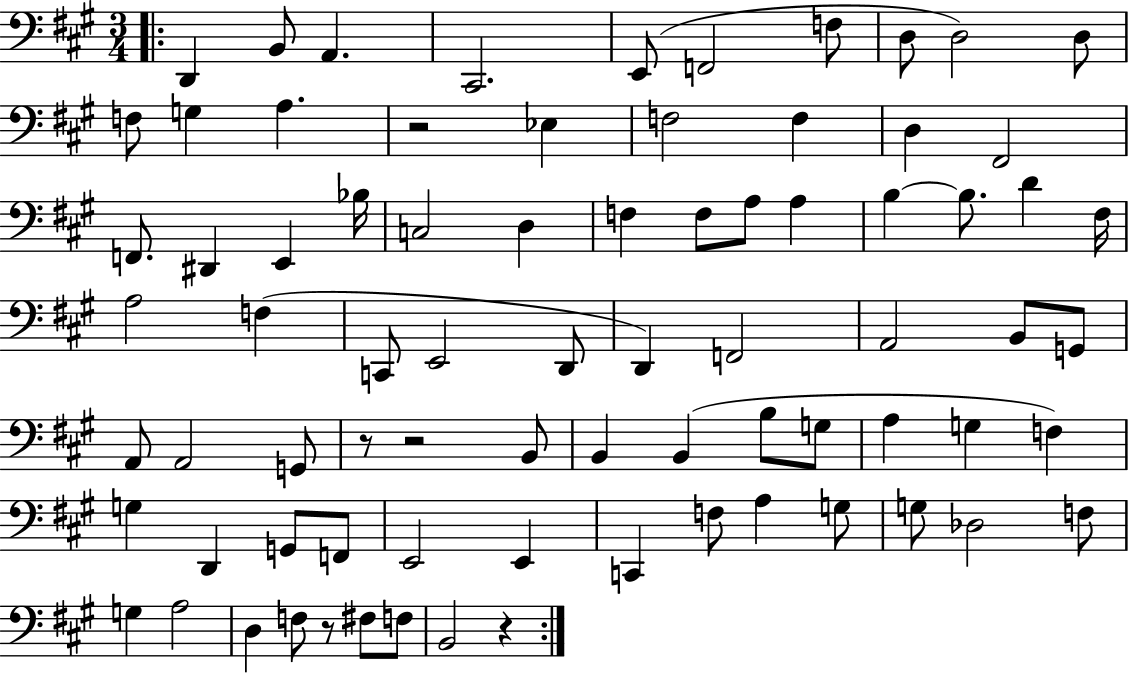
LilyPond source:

{
  \clef bass
  \numericTimeSignature
  \time 3/4
  \key a \major
  \repeat volta 2 { \bar ".|:" d,4 b,8 a,4. | cis,2. | e,8( f,2 f8 | d8 d2) d8 | \break f8 g4 a4. | r2 ees4 | f2 f4 | d4 fis,2 | \break f,8. dis,4 e,4 bes16 | c2 d4 | f4 f8 a8 a4 | b4~ b8. d'4 fis16 | \break a2 f4( | c,8 e,2 d,8 | d,4) f,2 | a,2 b,8 g,8 | \break a,8 a,2 g,8 | r8 r2 b,8 | b,4 b,4( b8 g8 | a4 g4 f4) | \break g4 d,4 g,8 f,8 | e,2 e,4 | c,4 f8 a4 g8 | g8 des2 f8 | \break g4 a2 | d4 f8 r8 fis8 f8 | b,2 r4 | }
}